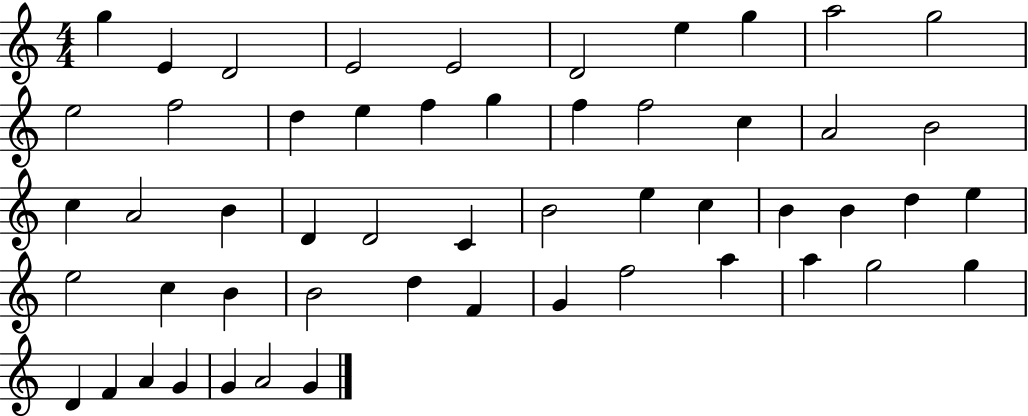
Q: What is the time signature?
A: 4/4